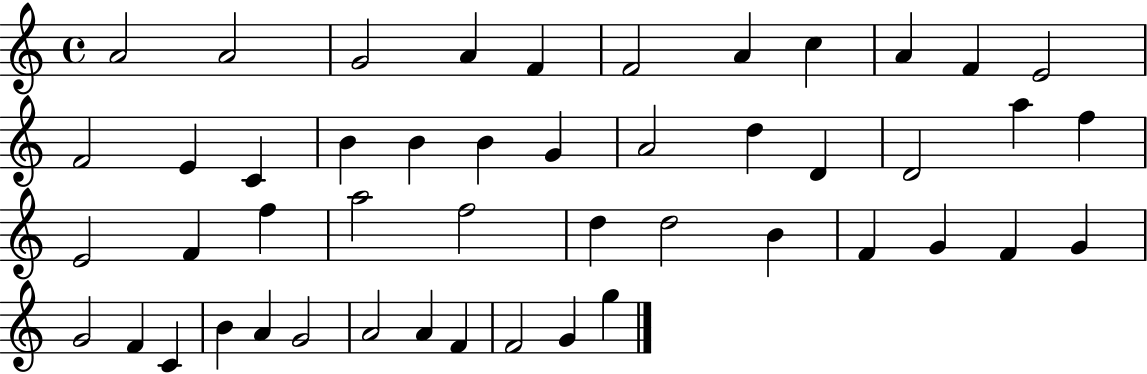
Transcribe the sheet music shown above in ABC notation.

X:1
T:
M:C
L:1/8
K:C
A4 A4 | G4 A2 F2 | F4 A2 c2 | A2 F2 E4 |
F4 E2 C2 | B2 B2 B2 G2 | A4 d2 D2 | D4 a2 f2 |
E4 F2 f2 | a4 f4 | d2 d4 B2 | F2 G2 F2 G2 |
G4 F2 C2 | B2 A2 G4 | A4 A2 F2 | F4 G2 g2 |]